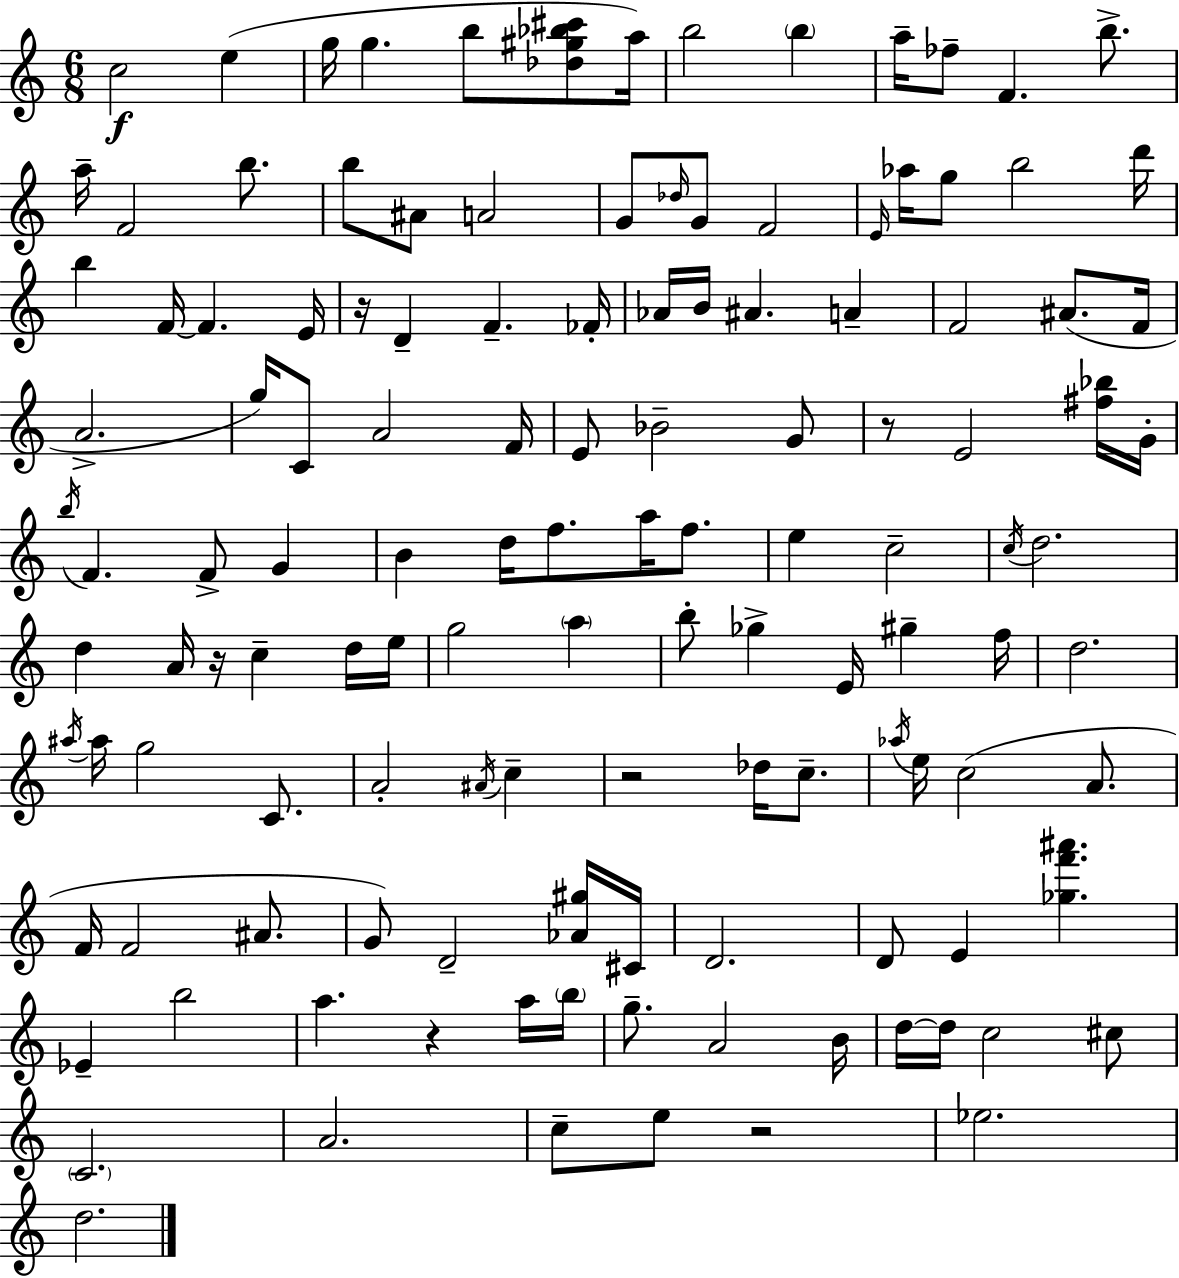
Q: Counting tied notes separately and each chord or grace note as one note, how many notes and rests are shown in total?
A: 127